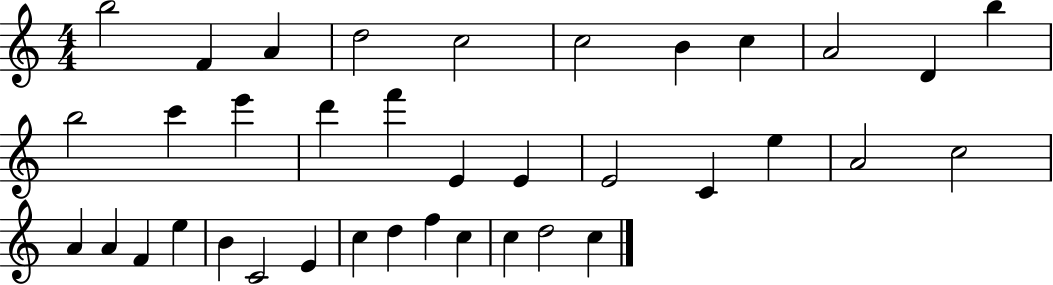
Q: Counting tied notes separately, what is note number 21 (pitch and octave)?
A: E5